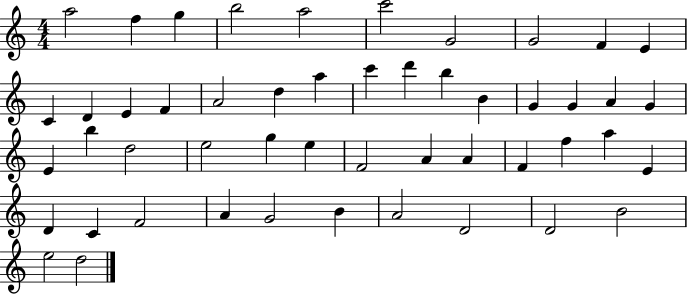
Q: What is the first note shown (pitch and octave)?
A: A5